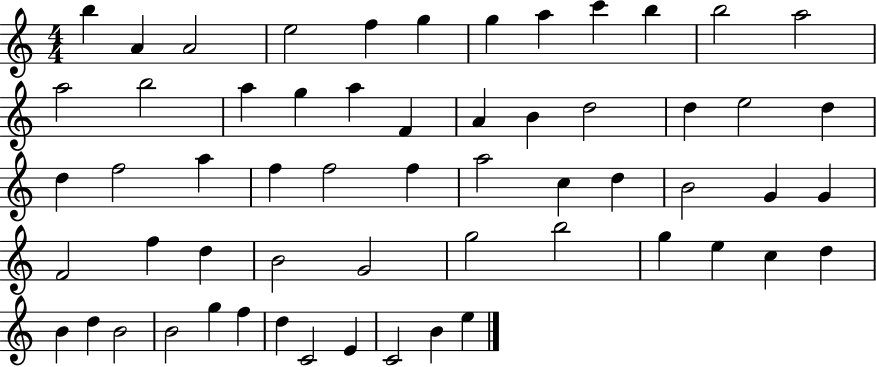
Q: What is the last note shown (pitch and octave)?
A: E5